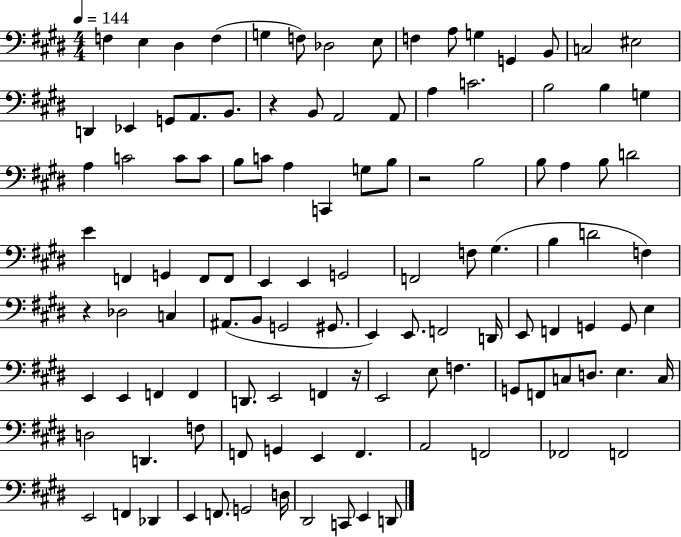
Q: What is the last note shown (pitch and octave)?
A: D2